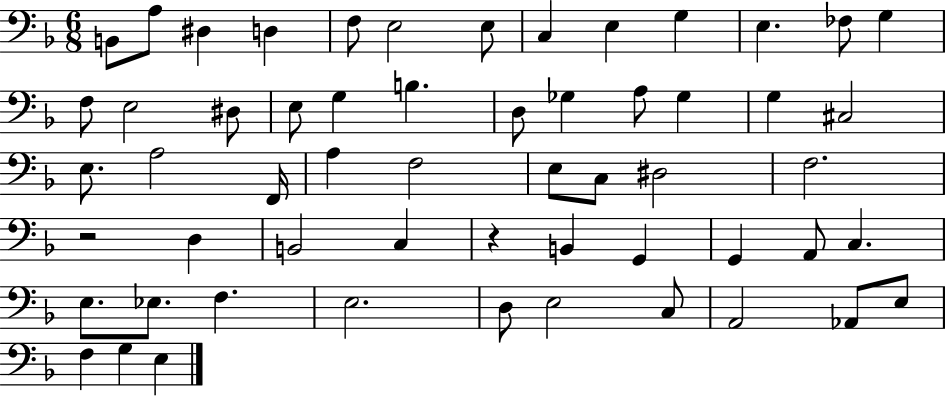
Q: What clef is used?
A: bass